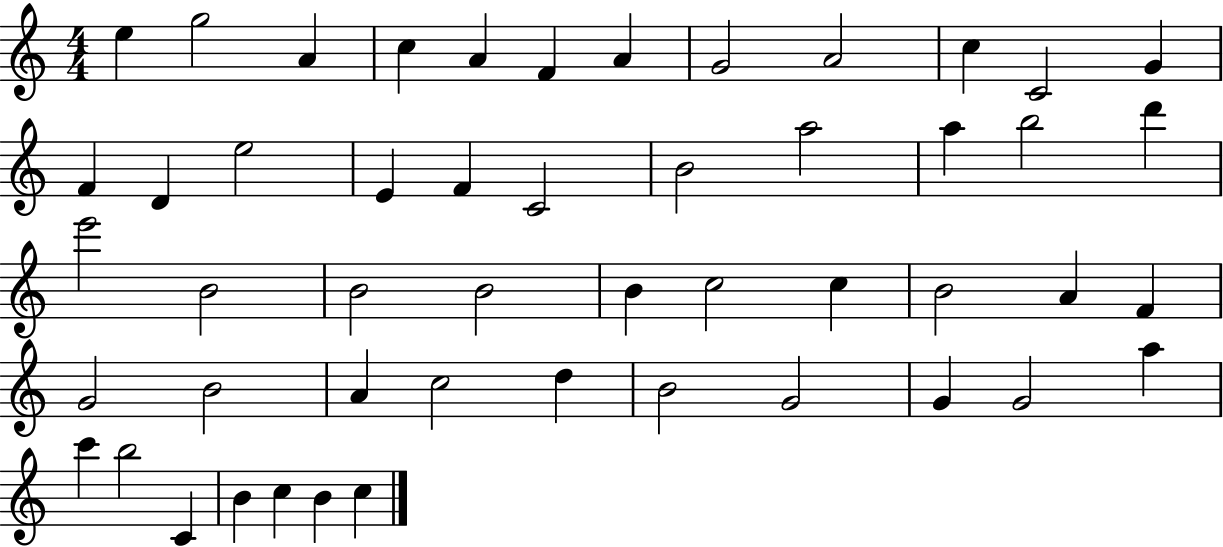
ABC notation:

X:1
T:
M:4/4
L:1/8
K:C
e2 g4 A2 | c2 A2 F2 A2 | G4 A4 | c2 C4 G2 |
F2 D2 e4 | E2 F2 C4 | B4 a4 | a2 b4 d'2 |
e'4 B4 | B4 B4 | B2 c4 c2 | B4 A2 F2 |
G4 B4 | A2 c4 d2 | B4 G4 | G2 G4 a2 |
c'2 b4 C2 | B2 c2 B2 c2 |]